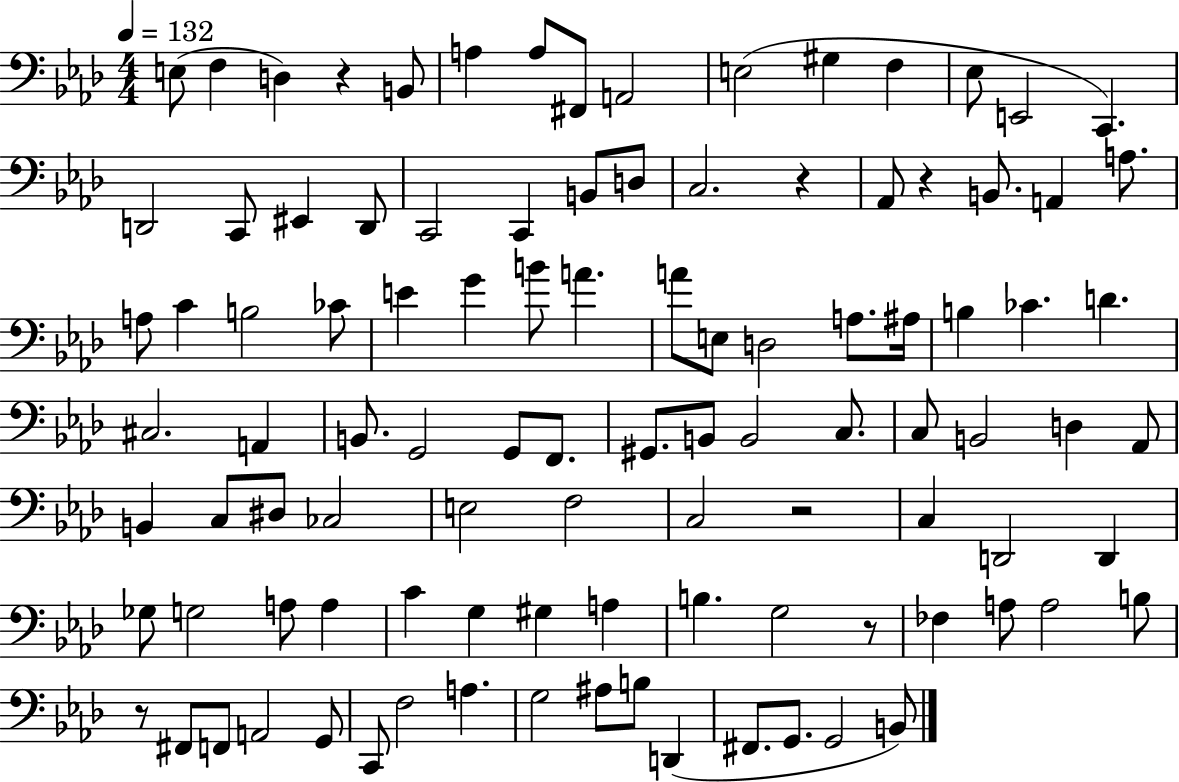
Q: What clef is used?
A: bass